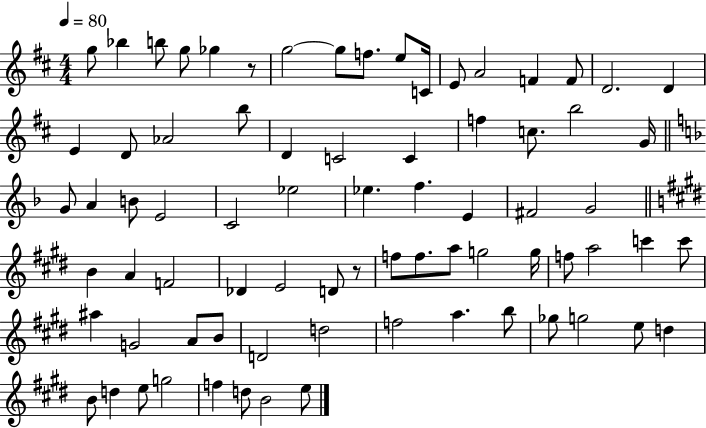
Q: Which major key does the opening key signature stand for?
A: D major